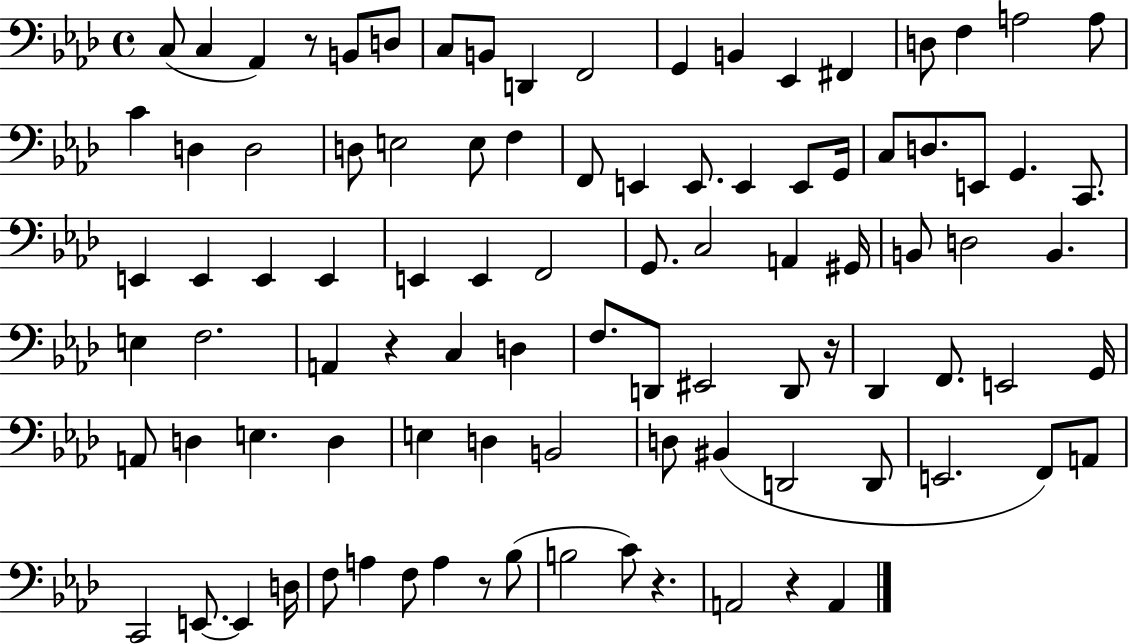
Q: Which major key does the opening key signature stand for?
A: Ab major